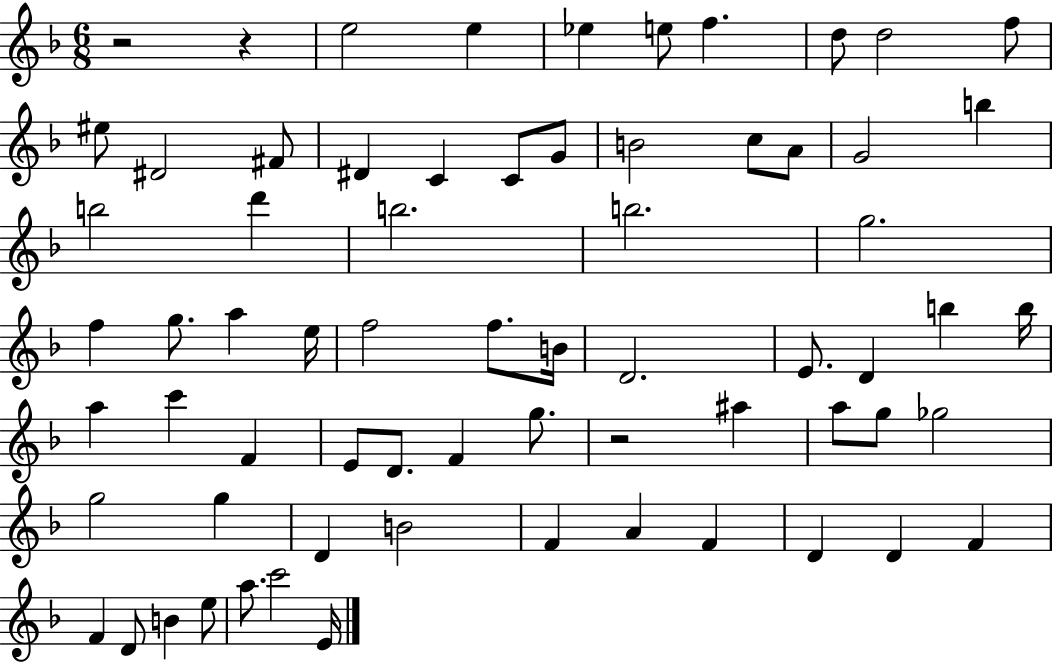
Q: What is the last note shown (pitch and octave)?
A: E4